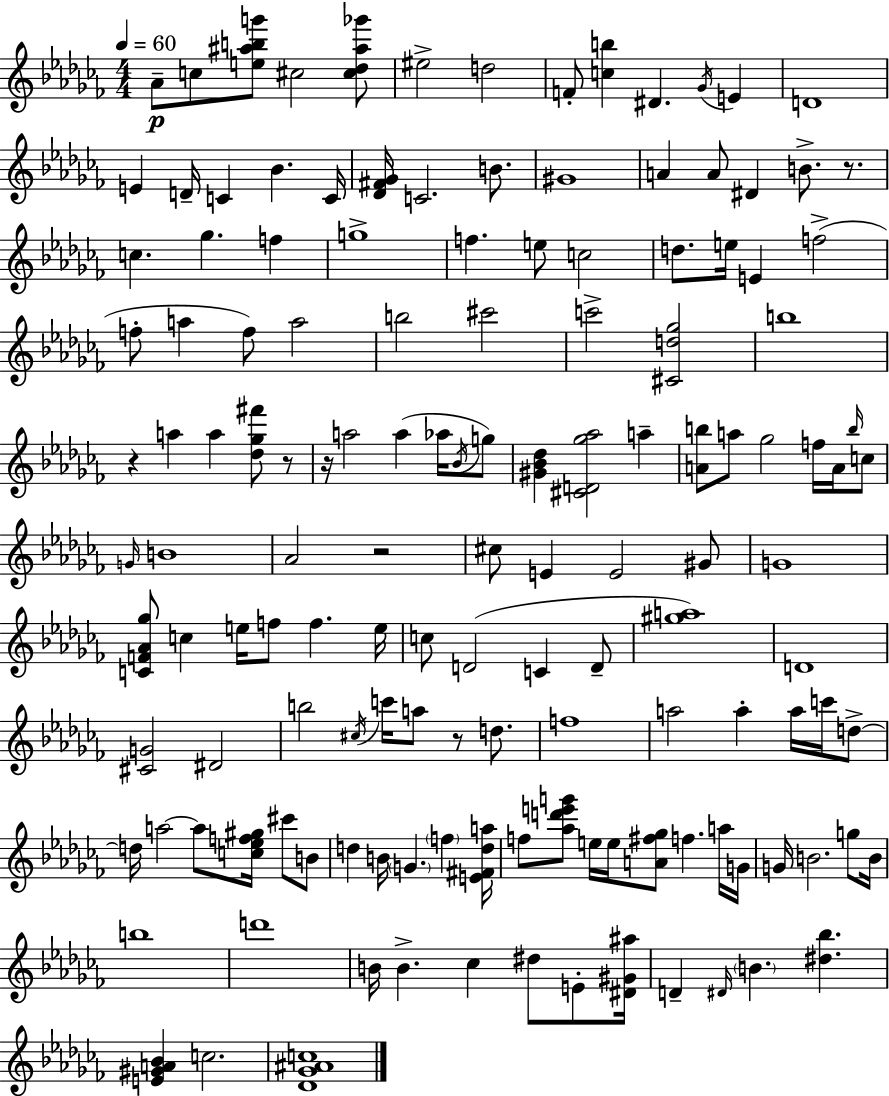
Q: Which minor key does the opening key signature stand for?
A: Ab minor